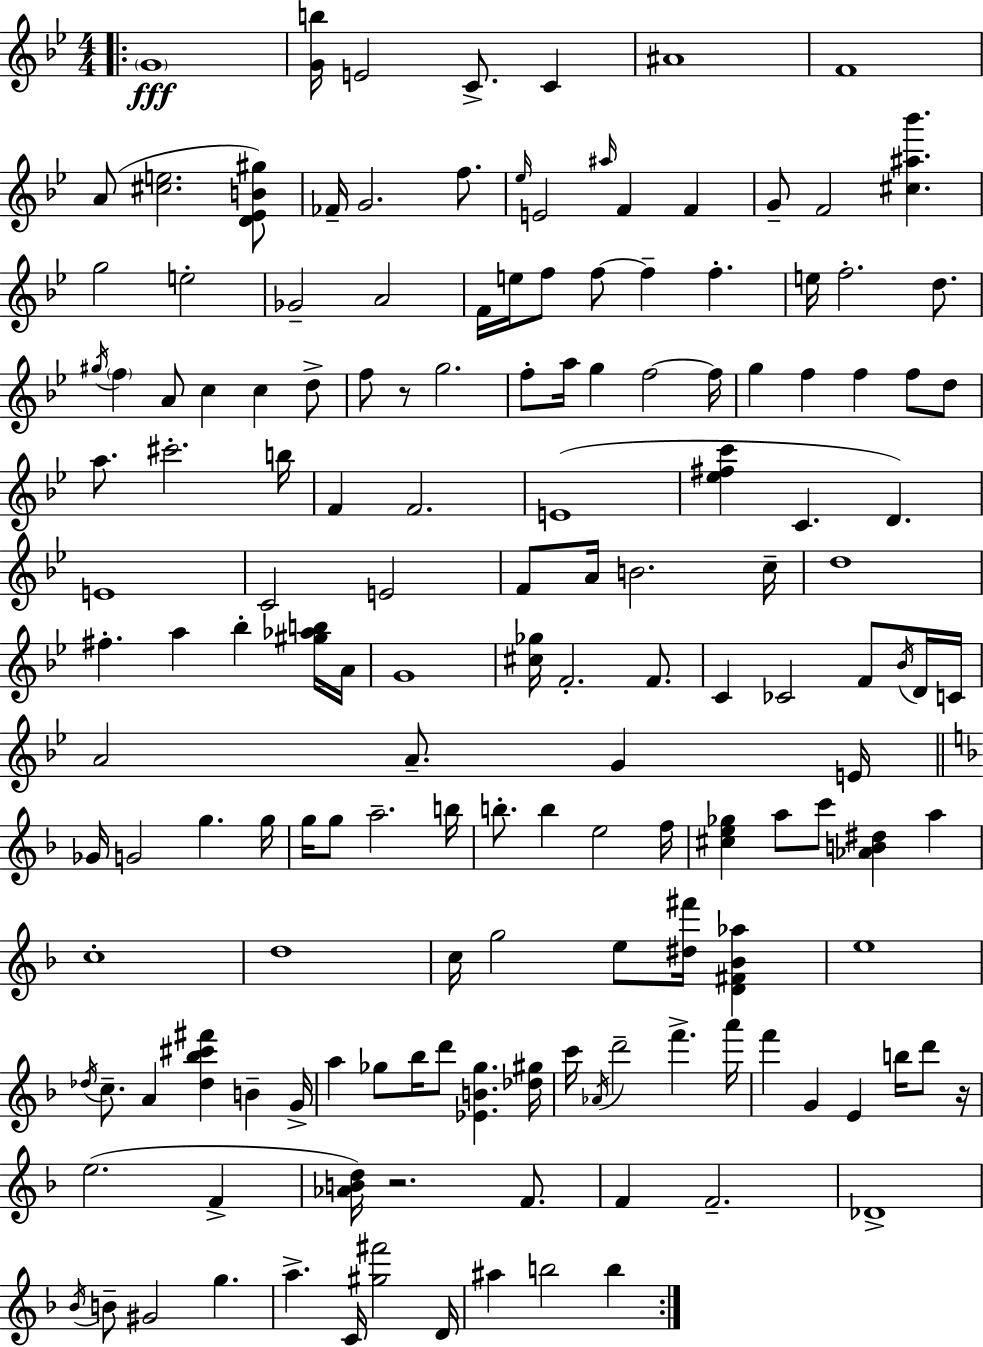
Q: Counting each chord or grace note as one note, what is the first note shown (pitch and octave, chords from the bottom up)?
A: G4